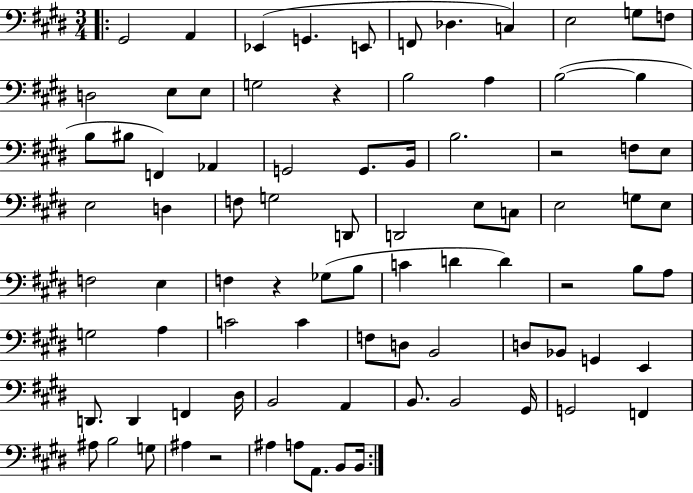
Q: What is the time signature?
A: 3/4